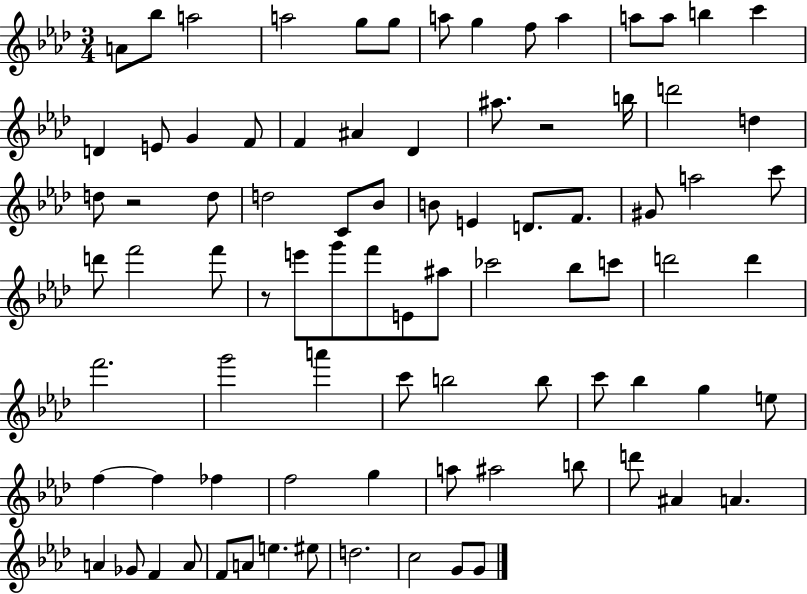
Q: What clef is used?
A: treble